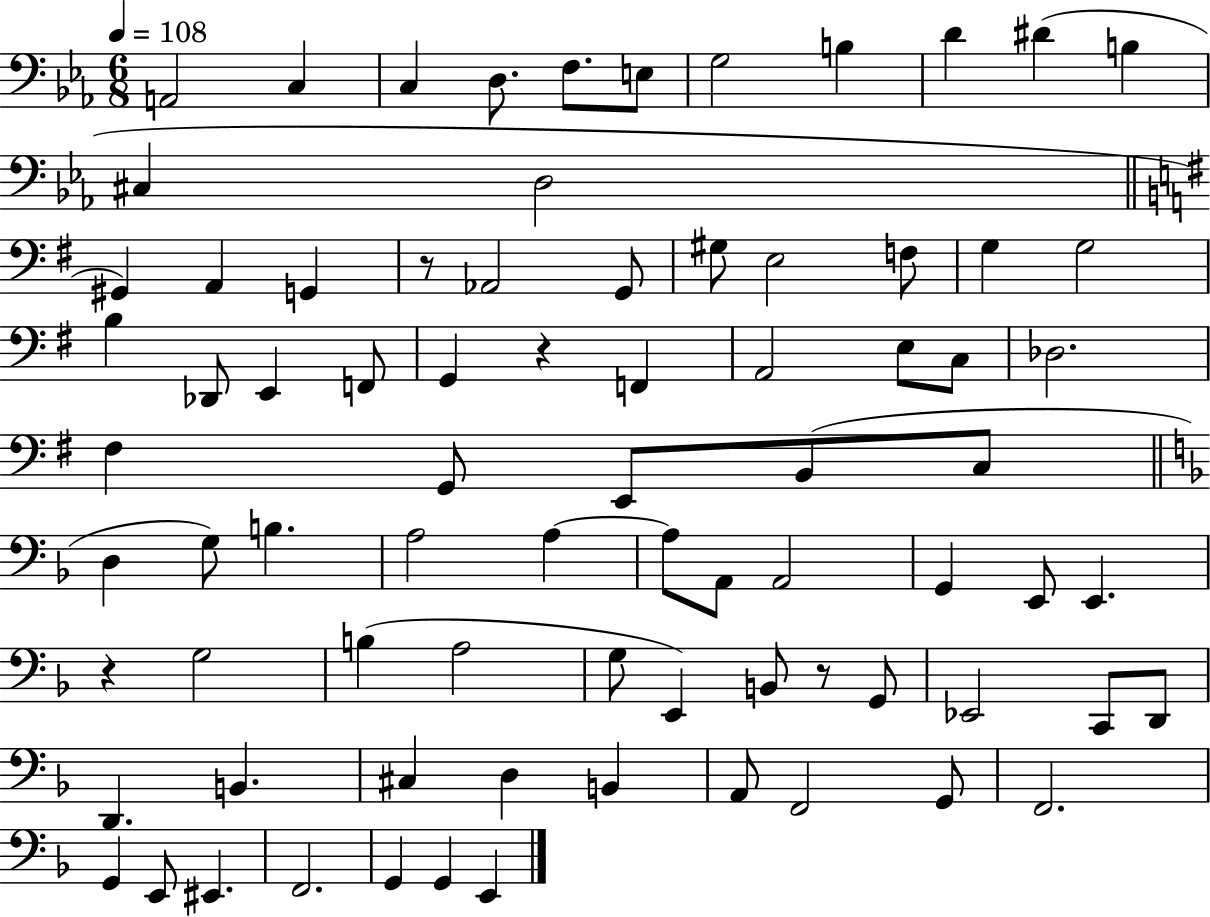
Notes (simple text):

A2/h C3/q C3/q D3/e. F3/e. E3/e G3/h B3/q D4/q D#4/q B3/q C#3/q D3/h G#2/q A2/q G2/q R/e Ab2/h G2/e G#3/e E3/h F3/e G3/q G3/h B3/q Db2/e E2/q F2/e G2/q R/q F2/q A2/h E3/e C3/e Db3/h. F#3/q G2/e E2/e B2/e C3/e D3/q G3/e B3/q. A3/h A3/q A3/e A2/e A2/h G2/q E2/e E2/q. R/q G3/h B3/q A3/h G3/e E2/q B2/e R/e G2/e Eb2/h C2/e D2/e D2/q. B2/q. C#3/q D3/q B2/q A2/e F2/h G2/e F2/h. G2/q E2/e E#2/q. F2/h. G2/q G2/q E2/q